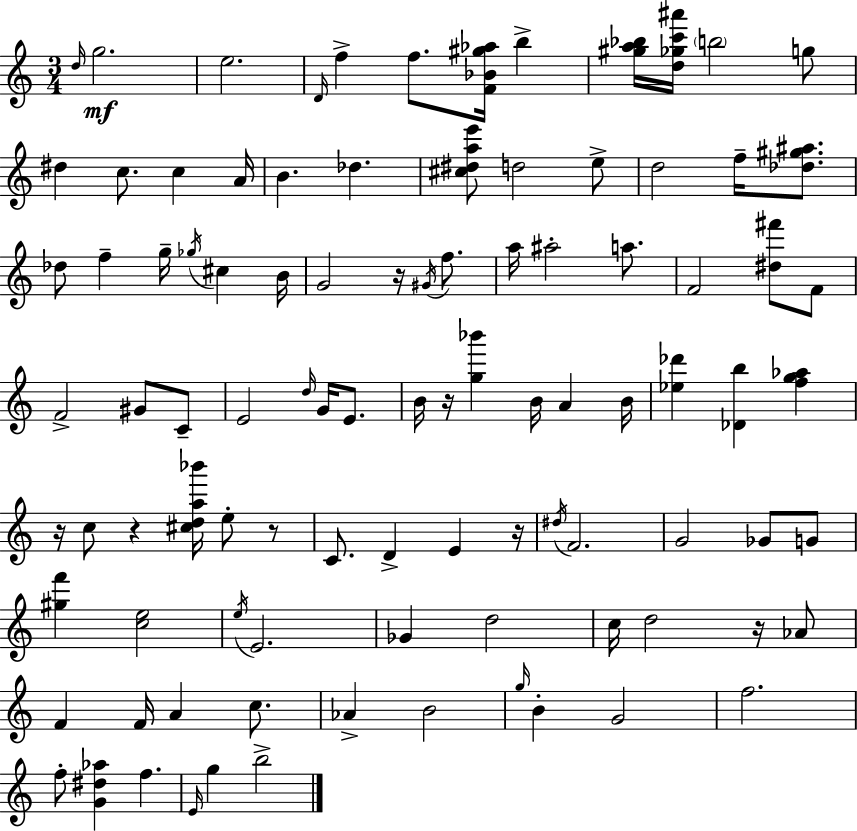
X:1
T:
M:3/4
L:1/8
K:C
{d/2} !mf!g6 | e6 | {D/2} !accent!f2 f3/2 [F_B^g_a]/2 !accent!=b2 | [^ga_b]/2 [d_gc'^a']/2 =b4 =g |
^d2 c3/2 c2 A/2 | B3 _d3 | [^c^dae'] =d4 !accent!e | d4 !tenuto!f/2 [_d^g^a]3/2 |
_d !tenuto!f2 !tenuto!g/2 {/_g/2} ^c2 B/2 | G4 z/2 {/^G/2} f3/2 | a/2 .^a4 =a3/2 | F4 [^d^f'] =F |
!accent!F4 ^G !tenuto!C | E4 {d/2} G/2 E3/2 | B/2 z/2 [g_b']2 =B/2 A2 =B/2 | [_e_d']2 [_Db]2 [fg_a]2 |
z/2 c z2 [^cda_b']/2 .e z | C3/2 !accent!D2 E2 z/2 | {/^d/2} F6 | G4 _G =G |
[^gf']2 [ce]4 | {/e/2} E6 | _G2 d4 | c/2 d4 z/2 _A |
F2 F/2 A2 c3/2 | !accent!_A2 B4 | {g/2} .B2 G4 | f6 |
.f [G^d_a]2 f3 | {E/2} g2 !accent!b4 |]